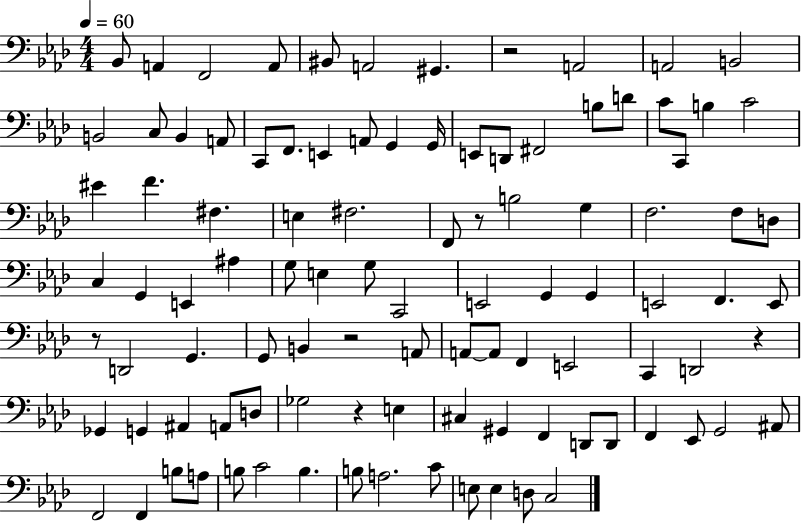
X:1
T:
M:4/4
L:1/8
Q:1/4=60
K:Ab clef=bass
B,, =A,,2 F,,4 =A,, | ^B,, =A,,4 ^G,,3 | z4 =A,,4 | =A,,4 =B,,4 |
=B,,4 C, =B,,2 =A,, | C,, F,,3/2 =E,,2 =A,, G,,2 G,,/2 | =E,, =D,, ^F,,4 =B, =D | C C,, =B,2 C4 |
^E2 F3 ^F,3 | =E,2 ^F,6 | F,, z =B,4 G,2 | F,6 F, =D, |
C,2 G,,2 =E,,2 ^A,2 | G, =E,2 G, C,,4 | =E,,4 G,,2 G,,2 | =E,,4 F,,3 =E,, |
z =D,,4 G,,3 | G,, =B,,2 z4 =A,, | =A,,- =A,, F,,2 =E,,4 | C,,2 =D,,4 z2 |
_G,,2 =G,,2 ^A,,2 =A,, =D, | _G,4 z2 =E,2 | ^C,2 ^G,,2 F,,2 =D,, =D,, | F,,2 E,, G,,4 ^A,, |
F,,4 F,,2 =B, =A, | =B, C4 =B,3 | =B, =A,6 C | =E, =E,2 =D, C,4 |]